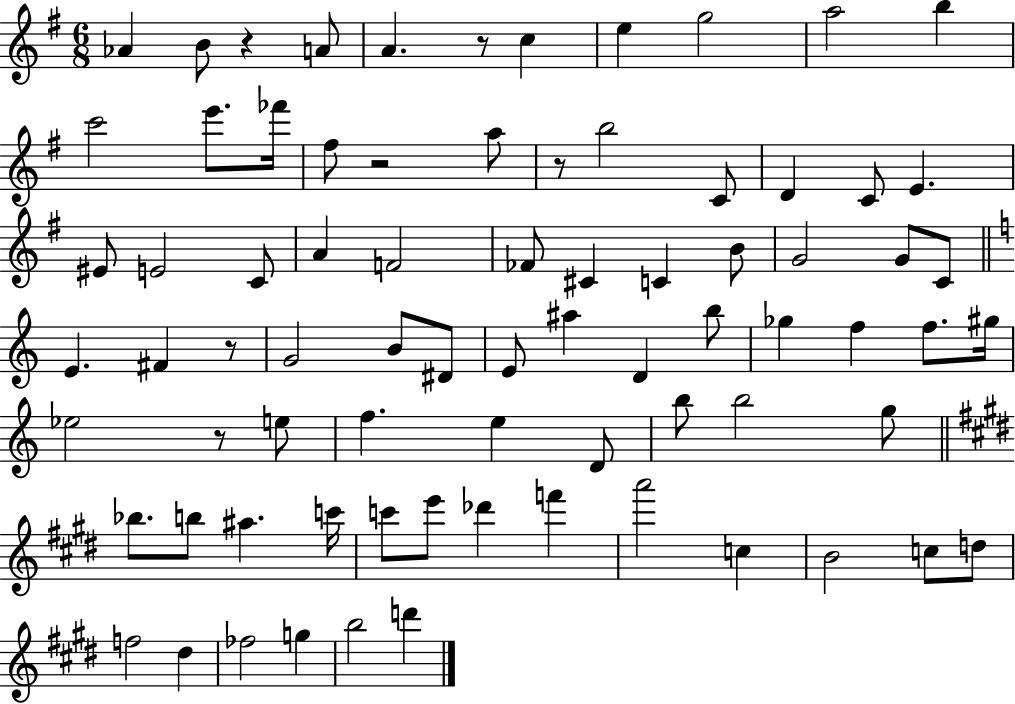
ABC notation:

X:1
T:
M:6/8
L:1/8
K:G
_A2 B z2 =A | A3 z c2 | e2 g4 | a4 b2 |
c'4 e'3/2 _f'/2 | f z4 a | z b4 C | D2 C E3 |
^E =E4 C | A2 =F4 | _F ^C2 =C2 B | G4 G C ||
K:C
E3 ^F2 z | G4 B ^D | E ^a2 D2 b | _g2 f2 f3/2 ^g/2 |
_e4 z =e | f3 e2 D | b b4 g ||
K:E
_b3/2 =b ^a3 =c'/2 | =c' e' _d'2 =f'2 | a'4 =c2 | B4 =c =d |
=f4 d2 | _f4 =g2 | b4 =d'2 |]